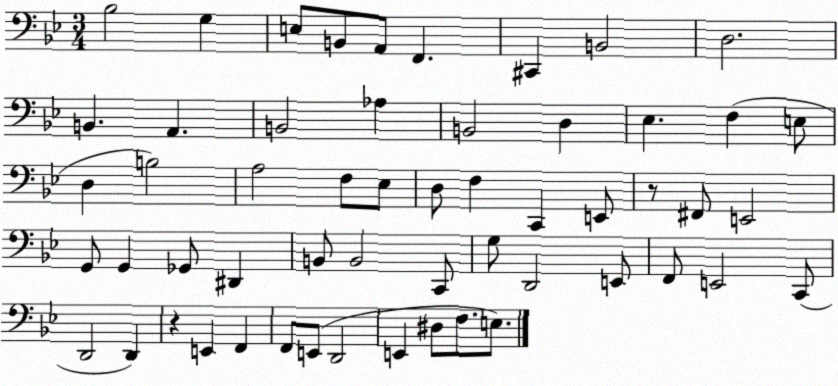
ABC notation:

X:1
T:
M:3/4
L:1/8
K:Bb clef=bass
B,4 G,2 | =E, =B,, A,, F,,3 | ^C,,2 =B,,4 | D,6 |
=B,,3 A,,3 | =B,,4 _A,2 | =B,,4 D,2 | E,3 (F,2 =E, |
D,2 =B,4) | A,4 F, E, | D, F,2 C,,2 =E,, | z ^F,, =E,,4 |
G,, G,,2 _G,, ^D,,2 | =B,, =B,,4 C,, | G, D,,4 =E,, | F,, =E,,4 (C,, |
D,,4 D,,2) | z2 =E,,2 F,,2 | F,, (=E,, D,,4 | =E,,2 ^D, F,3/2 =E,3/2) |]